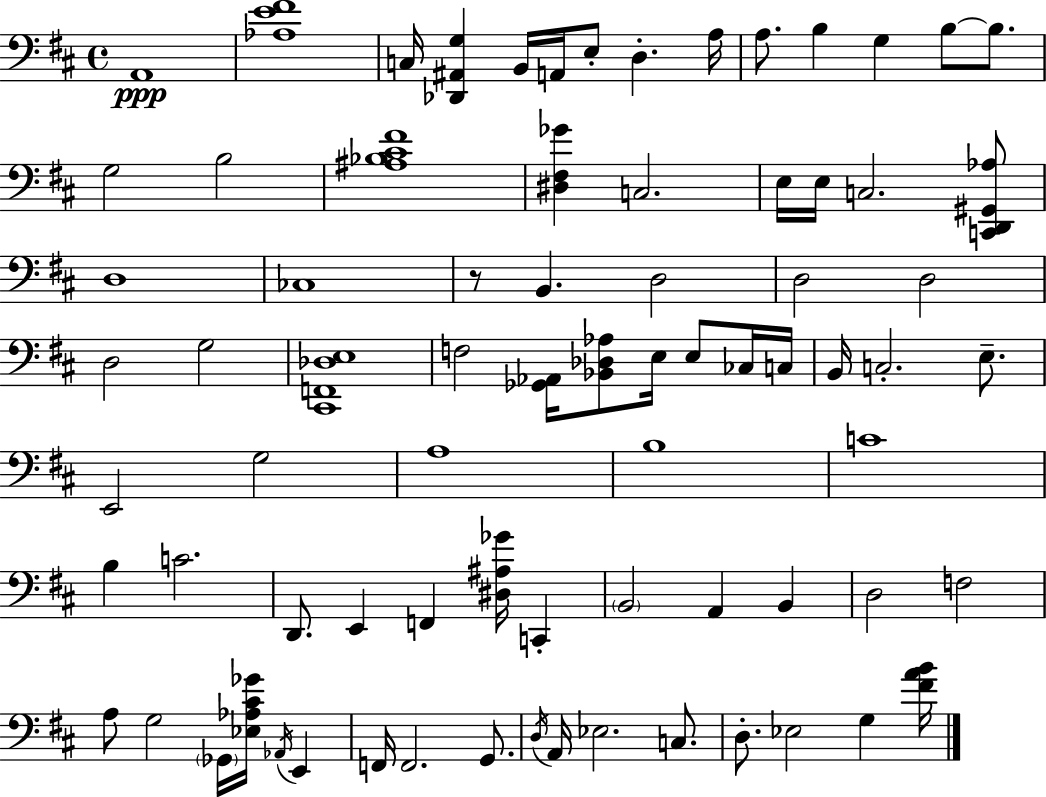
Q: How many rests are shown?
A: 1